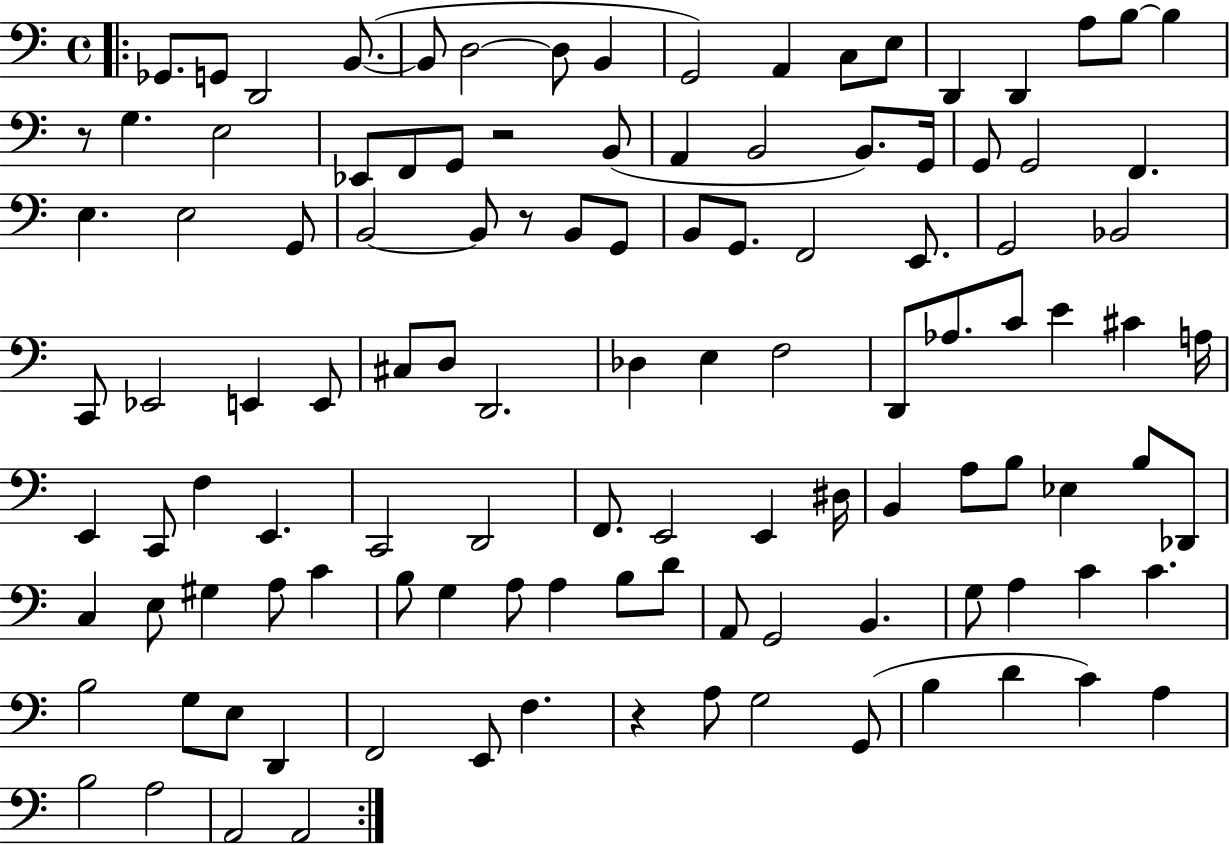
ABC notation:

X:1
T:
M:C
L:1/8
K:C clef=bass
|: _G,,3/2 =G,, D,,4 (B,,3/2- | B,, D,4- D, B,,2 | G,,4) A,,2 C, E, | D,,2 D,,2 A, B,- B,2 |
z G,3 E,4 | _E,, F,, G,, z4 (B,, | A,,2 B,,4 B,,3/2) G,,/2 | G,, G,,4 F,,3 |
E,3 E,4 G,, | B,,4- B,, z B,, G,, | B,, G,,3/2 F,,4 E,,3/2 | G,,4 _B,,4 |
C,, _E,,4 =E,,2 =E,, | ^C, D, D,,6 | _D,2 E,2 F,4 | D,, _A,3/2 C E2 ^C2 =A,/2 |
E,,2 C,, F,2 E,,3 | C,,4 D,,4 | F,,3/2 E,,4 E,,2 ^D,/2 | B,,2 A, B, _E,2 B, _D,, |
C,2 E, ^G,2 A, C2 | B, G,2 A, A,2 B, D | A,, G,,4 B,,3 | G, A,2 C2 C3 |
B,4 G, E, D,,2 | F,,4 E,, F,3 | z2 A, G,4 (G,, | B,2 D2 C2) A,2 |
B,4 A,4 | A,,4 A,,4 :|